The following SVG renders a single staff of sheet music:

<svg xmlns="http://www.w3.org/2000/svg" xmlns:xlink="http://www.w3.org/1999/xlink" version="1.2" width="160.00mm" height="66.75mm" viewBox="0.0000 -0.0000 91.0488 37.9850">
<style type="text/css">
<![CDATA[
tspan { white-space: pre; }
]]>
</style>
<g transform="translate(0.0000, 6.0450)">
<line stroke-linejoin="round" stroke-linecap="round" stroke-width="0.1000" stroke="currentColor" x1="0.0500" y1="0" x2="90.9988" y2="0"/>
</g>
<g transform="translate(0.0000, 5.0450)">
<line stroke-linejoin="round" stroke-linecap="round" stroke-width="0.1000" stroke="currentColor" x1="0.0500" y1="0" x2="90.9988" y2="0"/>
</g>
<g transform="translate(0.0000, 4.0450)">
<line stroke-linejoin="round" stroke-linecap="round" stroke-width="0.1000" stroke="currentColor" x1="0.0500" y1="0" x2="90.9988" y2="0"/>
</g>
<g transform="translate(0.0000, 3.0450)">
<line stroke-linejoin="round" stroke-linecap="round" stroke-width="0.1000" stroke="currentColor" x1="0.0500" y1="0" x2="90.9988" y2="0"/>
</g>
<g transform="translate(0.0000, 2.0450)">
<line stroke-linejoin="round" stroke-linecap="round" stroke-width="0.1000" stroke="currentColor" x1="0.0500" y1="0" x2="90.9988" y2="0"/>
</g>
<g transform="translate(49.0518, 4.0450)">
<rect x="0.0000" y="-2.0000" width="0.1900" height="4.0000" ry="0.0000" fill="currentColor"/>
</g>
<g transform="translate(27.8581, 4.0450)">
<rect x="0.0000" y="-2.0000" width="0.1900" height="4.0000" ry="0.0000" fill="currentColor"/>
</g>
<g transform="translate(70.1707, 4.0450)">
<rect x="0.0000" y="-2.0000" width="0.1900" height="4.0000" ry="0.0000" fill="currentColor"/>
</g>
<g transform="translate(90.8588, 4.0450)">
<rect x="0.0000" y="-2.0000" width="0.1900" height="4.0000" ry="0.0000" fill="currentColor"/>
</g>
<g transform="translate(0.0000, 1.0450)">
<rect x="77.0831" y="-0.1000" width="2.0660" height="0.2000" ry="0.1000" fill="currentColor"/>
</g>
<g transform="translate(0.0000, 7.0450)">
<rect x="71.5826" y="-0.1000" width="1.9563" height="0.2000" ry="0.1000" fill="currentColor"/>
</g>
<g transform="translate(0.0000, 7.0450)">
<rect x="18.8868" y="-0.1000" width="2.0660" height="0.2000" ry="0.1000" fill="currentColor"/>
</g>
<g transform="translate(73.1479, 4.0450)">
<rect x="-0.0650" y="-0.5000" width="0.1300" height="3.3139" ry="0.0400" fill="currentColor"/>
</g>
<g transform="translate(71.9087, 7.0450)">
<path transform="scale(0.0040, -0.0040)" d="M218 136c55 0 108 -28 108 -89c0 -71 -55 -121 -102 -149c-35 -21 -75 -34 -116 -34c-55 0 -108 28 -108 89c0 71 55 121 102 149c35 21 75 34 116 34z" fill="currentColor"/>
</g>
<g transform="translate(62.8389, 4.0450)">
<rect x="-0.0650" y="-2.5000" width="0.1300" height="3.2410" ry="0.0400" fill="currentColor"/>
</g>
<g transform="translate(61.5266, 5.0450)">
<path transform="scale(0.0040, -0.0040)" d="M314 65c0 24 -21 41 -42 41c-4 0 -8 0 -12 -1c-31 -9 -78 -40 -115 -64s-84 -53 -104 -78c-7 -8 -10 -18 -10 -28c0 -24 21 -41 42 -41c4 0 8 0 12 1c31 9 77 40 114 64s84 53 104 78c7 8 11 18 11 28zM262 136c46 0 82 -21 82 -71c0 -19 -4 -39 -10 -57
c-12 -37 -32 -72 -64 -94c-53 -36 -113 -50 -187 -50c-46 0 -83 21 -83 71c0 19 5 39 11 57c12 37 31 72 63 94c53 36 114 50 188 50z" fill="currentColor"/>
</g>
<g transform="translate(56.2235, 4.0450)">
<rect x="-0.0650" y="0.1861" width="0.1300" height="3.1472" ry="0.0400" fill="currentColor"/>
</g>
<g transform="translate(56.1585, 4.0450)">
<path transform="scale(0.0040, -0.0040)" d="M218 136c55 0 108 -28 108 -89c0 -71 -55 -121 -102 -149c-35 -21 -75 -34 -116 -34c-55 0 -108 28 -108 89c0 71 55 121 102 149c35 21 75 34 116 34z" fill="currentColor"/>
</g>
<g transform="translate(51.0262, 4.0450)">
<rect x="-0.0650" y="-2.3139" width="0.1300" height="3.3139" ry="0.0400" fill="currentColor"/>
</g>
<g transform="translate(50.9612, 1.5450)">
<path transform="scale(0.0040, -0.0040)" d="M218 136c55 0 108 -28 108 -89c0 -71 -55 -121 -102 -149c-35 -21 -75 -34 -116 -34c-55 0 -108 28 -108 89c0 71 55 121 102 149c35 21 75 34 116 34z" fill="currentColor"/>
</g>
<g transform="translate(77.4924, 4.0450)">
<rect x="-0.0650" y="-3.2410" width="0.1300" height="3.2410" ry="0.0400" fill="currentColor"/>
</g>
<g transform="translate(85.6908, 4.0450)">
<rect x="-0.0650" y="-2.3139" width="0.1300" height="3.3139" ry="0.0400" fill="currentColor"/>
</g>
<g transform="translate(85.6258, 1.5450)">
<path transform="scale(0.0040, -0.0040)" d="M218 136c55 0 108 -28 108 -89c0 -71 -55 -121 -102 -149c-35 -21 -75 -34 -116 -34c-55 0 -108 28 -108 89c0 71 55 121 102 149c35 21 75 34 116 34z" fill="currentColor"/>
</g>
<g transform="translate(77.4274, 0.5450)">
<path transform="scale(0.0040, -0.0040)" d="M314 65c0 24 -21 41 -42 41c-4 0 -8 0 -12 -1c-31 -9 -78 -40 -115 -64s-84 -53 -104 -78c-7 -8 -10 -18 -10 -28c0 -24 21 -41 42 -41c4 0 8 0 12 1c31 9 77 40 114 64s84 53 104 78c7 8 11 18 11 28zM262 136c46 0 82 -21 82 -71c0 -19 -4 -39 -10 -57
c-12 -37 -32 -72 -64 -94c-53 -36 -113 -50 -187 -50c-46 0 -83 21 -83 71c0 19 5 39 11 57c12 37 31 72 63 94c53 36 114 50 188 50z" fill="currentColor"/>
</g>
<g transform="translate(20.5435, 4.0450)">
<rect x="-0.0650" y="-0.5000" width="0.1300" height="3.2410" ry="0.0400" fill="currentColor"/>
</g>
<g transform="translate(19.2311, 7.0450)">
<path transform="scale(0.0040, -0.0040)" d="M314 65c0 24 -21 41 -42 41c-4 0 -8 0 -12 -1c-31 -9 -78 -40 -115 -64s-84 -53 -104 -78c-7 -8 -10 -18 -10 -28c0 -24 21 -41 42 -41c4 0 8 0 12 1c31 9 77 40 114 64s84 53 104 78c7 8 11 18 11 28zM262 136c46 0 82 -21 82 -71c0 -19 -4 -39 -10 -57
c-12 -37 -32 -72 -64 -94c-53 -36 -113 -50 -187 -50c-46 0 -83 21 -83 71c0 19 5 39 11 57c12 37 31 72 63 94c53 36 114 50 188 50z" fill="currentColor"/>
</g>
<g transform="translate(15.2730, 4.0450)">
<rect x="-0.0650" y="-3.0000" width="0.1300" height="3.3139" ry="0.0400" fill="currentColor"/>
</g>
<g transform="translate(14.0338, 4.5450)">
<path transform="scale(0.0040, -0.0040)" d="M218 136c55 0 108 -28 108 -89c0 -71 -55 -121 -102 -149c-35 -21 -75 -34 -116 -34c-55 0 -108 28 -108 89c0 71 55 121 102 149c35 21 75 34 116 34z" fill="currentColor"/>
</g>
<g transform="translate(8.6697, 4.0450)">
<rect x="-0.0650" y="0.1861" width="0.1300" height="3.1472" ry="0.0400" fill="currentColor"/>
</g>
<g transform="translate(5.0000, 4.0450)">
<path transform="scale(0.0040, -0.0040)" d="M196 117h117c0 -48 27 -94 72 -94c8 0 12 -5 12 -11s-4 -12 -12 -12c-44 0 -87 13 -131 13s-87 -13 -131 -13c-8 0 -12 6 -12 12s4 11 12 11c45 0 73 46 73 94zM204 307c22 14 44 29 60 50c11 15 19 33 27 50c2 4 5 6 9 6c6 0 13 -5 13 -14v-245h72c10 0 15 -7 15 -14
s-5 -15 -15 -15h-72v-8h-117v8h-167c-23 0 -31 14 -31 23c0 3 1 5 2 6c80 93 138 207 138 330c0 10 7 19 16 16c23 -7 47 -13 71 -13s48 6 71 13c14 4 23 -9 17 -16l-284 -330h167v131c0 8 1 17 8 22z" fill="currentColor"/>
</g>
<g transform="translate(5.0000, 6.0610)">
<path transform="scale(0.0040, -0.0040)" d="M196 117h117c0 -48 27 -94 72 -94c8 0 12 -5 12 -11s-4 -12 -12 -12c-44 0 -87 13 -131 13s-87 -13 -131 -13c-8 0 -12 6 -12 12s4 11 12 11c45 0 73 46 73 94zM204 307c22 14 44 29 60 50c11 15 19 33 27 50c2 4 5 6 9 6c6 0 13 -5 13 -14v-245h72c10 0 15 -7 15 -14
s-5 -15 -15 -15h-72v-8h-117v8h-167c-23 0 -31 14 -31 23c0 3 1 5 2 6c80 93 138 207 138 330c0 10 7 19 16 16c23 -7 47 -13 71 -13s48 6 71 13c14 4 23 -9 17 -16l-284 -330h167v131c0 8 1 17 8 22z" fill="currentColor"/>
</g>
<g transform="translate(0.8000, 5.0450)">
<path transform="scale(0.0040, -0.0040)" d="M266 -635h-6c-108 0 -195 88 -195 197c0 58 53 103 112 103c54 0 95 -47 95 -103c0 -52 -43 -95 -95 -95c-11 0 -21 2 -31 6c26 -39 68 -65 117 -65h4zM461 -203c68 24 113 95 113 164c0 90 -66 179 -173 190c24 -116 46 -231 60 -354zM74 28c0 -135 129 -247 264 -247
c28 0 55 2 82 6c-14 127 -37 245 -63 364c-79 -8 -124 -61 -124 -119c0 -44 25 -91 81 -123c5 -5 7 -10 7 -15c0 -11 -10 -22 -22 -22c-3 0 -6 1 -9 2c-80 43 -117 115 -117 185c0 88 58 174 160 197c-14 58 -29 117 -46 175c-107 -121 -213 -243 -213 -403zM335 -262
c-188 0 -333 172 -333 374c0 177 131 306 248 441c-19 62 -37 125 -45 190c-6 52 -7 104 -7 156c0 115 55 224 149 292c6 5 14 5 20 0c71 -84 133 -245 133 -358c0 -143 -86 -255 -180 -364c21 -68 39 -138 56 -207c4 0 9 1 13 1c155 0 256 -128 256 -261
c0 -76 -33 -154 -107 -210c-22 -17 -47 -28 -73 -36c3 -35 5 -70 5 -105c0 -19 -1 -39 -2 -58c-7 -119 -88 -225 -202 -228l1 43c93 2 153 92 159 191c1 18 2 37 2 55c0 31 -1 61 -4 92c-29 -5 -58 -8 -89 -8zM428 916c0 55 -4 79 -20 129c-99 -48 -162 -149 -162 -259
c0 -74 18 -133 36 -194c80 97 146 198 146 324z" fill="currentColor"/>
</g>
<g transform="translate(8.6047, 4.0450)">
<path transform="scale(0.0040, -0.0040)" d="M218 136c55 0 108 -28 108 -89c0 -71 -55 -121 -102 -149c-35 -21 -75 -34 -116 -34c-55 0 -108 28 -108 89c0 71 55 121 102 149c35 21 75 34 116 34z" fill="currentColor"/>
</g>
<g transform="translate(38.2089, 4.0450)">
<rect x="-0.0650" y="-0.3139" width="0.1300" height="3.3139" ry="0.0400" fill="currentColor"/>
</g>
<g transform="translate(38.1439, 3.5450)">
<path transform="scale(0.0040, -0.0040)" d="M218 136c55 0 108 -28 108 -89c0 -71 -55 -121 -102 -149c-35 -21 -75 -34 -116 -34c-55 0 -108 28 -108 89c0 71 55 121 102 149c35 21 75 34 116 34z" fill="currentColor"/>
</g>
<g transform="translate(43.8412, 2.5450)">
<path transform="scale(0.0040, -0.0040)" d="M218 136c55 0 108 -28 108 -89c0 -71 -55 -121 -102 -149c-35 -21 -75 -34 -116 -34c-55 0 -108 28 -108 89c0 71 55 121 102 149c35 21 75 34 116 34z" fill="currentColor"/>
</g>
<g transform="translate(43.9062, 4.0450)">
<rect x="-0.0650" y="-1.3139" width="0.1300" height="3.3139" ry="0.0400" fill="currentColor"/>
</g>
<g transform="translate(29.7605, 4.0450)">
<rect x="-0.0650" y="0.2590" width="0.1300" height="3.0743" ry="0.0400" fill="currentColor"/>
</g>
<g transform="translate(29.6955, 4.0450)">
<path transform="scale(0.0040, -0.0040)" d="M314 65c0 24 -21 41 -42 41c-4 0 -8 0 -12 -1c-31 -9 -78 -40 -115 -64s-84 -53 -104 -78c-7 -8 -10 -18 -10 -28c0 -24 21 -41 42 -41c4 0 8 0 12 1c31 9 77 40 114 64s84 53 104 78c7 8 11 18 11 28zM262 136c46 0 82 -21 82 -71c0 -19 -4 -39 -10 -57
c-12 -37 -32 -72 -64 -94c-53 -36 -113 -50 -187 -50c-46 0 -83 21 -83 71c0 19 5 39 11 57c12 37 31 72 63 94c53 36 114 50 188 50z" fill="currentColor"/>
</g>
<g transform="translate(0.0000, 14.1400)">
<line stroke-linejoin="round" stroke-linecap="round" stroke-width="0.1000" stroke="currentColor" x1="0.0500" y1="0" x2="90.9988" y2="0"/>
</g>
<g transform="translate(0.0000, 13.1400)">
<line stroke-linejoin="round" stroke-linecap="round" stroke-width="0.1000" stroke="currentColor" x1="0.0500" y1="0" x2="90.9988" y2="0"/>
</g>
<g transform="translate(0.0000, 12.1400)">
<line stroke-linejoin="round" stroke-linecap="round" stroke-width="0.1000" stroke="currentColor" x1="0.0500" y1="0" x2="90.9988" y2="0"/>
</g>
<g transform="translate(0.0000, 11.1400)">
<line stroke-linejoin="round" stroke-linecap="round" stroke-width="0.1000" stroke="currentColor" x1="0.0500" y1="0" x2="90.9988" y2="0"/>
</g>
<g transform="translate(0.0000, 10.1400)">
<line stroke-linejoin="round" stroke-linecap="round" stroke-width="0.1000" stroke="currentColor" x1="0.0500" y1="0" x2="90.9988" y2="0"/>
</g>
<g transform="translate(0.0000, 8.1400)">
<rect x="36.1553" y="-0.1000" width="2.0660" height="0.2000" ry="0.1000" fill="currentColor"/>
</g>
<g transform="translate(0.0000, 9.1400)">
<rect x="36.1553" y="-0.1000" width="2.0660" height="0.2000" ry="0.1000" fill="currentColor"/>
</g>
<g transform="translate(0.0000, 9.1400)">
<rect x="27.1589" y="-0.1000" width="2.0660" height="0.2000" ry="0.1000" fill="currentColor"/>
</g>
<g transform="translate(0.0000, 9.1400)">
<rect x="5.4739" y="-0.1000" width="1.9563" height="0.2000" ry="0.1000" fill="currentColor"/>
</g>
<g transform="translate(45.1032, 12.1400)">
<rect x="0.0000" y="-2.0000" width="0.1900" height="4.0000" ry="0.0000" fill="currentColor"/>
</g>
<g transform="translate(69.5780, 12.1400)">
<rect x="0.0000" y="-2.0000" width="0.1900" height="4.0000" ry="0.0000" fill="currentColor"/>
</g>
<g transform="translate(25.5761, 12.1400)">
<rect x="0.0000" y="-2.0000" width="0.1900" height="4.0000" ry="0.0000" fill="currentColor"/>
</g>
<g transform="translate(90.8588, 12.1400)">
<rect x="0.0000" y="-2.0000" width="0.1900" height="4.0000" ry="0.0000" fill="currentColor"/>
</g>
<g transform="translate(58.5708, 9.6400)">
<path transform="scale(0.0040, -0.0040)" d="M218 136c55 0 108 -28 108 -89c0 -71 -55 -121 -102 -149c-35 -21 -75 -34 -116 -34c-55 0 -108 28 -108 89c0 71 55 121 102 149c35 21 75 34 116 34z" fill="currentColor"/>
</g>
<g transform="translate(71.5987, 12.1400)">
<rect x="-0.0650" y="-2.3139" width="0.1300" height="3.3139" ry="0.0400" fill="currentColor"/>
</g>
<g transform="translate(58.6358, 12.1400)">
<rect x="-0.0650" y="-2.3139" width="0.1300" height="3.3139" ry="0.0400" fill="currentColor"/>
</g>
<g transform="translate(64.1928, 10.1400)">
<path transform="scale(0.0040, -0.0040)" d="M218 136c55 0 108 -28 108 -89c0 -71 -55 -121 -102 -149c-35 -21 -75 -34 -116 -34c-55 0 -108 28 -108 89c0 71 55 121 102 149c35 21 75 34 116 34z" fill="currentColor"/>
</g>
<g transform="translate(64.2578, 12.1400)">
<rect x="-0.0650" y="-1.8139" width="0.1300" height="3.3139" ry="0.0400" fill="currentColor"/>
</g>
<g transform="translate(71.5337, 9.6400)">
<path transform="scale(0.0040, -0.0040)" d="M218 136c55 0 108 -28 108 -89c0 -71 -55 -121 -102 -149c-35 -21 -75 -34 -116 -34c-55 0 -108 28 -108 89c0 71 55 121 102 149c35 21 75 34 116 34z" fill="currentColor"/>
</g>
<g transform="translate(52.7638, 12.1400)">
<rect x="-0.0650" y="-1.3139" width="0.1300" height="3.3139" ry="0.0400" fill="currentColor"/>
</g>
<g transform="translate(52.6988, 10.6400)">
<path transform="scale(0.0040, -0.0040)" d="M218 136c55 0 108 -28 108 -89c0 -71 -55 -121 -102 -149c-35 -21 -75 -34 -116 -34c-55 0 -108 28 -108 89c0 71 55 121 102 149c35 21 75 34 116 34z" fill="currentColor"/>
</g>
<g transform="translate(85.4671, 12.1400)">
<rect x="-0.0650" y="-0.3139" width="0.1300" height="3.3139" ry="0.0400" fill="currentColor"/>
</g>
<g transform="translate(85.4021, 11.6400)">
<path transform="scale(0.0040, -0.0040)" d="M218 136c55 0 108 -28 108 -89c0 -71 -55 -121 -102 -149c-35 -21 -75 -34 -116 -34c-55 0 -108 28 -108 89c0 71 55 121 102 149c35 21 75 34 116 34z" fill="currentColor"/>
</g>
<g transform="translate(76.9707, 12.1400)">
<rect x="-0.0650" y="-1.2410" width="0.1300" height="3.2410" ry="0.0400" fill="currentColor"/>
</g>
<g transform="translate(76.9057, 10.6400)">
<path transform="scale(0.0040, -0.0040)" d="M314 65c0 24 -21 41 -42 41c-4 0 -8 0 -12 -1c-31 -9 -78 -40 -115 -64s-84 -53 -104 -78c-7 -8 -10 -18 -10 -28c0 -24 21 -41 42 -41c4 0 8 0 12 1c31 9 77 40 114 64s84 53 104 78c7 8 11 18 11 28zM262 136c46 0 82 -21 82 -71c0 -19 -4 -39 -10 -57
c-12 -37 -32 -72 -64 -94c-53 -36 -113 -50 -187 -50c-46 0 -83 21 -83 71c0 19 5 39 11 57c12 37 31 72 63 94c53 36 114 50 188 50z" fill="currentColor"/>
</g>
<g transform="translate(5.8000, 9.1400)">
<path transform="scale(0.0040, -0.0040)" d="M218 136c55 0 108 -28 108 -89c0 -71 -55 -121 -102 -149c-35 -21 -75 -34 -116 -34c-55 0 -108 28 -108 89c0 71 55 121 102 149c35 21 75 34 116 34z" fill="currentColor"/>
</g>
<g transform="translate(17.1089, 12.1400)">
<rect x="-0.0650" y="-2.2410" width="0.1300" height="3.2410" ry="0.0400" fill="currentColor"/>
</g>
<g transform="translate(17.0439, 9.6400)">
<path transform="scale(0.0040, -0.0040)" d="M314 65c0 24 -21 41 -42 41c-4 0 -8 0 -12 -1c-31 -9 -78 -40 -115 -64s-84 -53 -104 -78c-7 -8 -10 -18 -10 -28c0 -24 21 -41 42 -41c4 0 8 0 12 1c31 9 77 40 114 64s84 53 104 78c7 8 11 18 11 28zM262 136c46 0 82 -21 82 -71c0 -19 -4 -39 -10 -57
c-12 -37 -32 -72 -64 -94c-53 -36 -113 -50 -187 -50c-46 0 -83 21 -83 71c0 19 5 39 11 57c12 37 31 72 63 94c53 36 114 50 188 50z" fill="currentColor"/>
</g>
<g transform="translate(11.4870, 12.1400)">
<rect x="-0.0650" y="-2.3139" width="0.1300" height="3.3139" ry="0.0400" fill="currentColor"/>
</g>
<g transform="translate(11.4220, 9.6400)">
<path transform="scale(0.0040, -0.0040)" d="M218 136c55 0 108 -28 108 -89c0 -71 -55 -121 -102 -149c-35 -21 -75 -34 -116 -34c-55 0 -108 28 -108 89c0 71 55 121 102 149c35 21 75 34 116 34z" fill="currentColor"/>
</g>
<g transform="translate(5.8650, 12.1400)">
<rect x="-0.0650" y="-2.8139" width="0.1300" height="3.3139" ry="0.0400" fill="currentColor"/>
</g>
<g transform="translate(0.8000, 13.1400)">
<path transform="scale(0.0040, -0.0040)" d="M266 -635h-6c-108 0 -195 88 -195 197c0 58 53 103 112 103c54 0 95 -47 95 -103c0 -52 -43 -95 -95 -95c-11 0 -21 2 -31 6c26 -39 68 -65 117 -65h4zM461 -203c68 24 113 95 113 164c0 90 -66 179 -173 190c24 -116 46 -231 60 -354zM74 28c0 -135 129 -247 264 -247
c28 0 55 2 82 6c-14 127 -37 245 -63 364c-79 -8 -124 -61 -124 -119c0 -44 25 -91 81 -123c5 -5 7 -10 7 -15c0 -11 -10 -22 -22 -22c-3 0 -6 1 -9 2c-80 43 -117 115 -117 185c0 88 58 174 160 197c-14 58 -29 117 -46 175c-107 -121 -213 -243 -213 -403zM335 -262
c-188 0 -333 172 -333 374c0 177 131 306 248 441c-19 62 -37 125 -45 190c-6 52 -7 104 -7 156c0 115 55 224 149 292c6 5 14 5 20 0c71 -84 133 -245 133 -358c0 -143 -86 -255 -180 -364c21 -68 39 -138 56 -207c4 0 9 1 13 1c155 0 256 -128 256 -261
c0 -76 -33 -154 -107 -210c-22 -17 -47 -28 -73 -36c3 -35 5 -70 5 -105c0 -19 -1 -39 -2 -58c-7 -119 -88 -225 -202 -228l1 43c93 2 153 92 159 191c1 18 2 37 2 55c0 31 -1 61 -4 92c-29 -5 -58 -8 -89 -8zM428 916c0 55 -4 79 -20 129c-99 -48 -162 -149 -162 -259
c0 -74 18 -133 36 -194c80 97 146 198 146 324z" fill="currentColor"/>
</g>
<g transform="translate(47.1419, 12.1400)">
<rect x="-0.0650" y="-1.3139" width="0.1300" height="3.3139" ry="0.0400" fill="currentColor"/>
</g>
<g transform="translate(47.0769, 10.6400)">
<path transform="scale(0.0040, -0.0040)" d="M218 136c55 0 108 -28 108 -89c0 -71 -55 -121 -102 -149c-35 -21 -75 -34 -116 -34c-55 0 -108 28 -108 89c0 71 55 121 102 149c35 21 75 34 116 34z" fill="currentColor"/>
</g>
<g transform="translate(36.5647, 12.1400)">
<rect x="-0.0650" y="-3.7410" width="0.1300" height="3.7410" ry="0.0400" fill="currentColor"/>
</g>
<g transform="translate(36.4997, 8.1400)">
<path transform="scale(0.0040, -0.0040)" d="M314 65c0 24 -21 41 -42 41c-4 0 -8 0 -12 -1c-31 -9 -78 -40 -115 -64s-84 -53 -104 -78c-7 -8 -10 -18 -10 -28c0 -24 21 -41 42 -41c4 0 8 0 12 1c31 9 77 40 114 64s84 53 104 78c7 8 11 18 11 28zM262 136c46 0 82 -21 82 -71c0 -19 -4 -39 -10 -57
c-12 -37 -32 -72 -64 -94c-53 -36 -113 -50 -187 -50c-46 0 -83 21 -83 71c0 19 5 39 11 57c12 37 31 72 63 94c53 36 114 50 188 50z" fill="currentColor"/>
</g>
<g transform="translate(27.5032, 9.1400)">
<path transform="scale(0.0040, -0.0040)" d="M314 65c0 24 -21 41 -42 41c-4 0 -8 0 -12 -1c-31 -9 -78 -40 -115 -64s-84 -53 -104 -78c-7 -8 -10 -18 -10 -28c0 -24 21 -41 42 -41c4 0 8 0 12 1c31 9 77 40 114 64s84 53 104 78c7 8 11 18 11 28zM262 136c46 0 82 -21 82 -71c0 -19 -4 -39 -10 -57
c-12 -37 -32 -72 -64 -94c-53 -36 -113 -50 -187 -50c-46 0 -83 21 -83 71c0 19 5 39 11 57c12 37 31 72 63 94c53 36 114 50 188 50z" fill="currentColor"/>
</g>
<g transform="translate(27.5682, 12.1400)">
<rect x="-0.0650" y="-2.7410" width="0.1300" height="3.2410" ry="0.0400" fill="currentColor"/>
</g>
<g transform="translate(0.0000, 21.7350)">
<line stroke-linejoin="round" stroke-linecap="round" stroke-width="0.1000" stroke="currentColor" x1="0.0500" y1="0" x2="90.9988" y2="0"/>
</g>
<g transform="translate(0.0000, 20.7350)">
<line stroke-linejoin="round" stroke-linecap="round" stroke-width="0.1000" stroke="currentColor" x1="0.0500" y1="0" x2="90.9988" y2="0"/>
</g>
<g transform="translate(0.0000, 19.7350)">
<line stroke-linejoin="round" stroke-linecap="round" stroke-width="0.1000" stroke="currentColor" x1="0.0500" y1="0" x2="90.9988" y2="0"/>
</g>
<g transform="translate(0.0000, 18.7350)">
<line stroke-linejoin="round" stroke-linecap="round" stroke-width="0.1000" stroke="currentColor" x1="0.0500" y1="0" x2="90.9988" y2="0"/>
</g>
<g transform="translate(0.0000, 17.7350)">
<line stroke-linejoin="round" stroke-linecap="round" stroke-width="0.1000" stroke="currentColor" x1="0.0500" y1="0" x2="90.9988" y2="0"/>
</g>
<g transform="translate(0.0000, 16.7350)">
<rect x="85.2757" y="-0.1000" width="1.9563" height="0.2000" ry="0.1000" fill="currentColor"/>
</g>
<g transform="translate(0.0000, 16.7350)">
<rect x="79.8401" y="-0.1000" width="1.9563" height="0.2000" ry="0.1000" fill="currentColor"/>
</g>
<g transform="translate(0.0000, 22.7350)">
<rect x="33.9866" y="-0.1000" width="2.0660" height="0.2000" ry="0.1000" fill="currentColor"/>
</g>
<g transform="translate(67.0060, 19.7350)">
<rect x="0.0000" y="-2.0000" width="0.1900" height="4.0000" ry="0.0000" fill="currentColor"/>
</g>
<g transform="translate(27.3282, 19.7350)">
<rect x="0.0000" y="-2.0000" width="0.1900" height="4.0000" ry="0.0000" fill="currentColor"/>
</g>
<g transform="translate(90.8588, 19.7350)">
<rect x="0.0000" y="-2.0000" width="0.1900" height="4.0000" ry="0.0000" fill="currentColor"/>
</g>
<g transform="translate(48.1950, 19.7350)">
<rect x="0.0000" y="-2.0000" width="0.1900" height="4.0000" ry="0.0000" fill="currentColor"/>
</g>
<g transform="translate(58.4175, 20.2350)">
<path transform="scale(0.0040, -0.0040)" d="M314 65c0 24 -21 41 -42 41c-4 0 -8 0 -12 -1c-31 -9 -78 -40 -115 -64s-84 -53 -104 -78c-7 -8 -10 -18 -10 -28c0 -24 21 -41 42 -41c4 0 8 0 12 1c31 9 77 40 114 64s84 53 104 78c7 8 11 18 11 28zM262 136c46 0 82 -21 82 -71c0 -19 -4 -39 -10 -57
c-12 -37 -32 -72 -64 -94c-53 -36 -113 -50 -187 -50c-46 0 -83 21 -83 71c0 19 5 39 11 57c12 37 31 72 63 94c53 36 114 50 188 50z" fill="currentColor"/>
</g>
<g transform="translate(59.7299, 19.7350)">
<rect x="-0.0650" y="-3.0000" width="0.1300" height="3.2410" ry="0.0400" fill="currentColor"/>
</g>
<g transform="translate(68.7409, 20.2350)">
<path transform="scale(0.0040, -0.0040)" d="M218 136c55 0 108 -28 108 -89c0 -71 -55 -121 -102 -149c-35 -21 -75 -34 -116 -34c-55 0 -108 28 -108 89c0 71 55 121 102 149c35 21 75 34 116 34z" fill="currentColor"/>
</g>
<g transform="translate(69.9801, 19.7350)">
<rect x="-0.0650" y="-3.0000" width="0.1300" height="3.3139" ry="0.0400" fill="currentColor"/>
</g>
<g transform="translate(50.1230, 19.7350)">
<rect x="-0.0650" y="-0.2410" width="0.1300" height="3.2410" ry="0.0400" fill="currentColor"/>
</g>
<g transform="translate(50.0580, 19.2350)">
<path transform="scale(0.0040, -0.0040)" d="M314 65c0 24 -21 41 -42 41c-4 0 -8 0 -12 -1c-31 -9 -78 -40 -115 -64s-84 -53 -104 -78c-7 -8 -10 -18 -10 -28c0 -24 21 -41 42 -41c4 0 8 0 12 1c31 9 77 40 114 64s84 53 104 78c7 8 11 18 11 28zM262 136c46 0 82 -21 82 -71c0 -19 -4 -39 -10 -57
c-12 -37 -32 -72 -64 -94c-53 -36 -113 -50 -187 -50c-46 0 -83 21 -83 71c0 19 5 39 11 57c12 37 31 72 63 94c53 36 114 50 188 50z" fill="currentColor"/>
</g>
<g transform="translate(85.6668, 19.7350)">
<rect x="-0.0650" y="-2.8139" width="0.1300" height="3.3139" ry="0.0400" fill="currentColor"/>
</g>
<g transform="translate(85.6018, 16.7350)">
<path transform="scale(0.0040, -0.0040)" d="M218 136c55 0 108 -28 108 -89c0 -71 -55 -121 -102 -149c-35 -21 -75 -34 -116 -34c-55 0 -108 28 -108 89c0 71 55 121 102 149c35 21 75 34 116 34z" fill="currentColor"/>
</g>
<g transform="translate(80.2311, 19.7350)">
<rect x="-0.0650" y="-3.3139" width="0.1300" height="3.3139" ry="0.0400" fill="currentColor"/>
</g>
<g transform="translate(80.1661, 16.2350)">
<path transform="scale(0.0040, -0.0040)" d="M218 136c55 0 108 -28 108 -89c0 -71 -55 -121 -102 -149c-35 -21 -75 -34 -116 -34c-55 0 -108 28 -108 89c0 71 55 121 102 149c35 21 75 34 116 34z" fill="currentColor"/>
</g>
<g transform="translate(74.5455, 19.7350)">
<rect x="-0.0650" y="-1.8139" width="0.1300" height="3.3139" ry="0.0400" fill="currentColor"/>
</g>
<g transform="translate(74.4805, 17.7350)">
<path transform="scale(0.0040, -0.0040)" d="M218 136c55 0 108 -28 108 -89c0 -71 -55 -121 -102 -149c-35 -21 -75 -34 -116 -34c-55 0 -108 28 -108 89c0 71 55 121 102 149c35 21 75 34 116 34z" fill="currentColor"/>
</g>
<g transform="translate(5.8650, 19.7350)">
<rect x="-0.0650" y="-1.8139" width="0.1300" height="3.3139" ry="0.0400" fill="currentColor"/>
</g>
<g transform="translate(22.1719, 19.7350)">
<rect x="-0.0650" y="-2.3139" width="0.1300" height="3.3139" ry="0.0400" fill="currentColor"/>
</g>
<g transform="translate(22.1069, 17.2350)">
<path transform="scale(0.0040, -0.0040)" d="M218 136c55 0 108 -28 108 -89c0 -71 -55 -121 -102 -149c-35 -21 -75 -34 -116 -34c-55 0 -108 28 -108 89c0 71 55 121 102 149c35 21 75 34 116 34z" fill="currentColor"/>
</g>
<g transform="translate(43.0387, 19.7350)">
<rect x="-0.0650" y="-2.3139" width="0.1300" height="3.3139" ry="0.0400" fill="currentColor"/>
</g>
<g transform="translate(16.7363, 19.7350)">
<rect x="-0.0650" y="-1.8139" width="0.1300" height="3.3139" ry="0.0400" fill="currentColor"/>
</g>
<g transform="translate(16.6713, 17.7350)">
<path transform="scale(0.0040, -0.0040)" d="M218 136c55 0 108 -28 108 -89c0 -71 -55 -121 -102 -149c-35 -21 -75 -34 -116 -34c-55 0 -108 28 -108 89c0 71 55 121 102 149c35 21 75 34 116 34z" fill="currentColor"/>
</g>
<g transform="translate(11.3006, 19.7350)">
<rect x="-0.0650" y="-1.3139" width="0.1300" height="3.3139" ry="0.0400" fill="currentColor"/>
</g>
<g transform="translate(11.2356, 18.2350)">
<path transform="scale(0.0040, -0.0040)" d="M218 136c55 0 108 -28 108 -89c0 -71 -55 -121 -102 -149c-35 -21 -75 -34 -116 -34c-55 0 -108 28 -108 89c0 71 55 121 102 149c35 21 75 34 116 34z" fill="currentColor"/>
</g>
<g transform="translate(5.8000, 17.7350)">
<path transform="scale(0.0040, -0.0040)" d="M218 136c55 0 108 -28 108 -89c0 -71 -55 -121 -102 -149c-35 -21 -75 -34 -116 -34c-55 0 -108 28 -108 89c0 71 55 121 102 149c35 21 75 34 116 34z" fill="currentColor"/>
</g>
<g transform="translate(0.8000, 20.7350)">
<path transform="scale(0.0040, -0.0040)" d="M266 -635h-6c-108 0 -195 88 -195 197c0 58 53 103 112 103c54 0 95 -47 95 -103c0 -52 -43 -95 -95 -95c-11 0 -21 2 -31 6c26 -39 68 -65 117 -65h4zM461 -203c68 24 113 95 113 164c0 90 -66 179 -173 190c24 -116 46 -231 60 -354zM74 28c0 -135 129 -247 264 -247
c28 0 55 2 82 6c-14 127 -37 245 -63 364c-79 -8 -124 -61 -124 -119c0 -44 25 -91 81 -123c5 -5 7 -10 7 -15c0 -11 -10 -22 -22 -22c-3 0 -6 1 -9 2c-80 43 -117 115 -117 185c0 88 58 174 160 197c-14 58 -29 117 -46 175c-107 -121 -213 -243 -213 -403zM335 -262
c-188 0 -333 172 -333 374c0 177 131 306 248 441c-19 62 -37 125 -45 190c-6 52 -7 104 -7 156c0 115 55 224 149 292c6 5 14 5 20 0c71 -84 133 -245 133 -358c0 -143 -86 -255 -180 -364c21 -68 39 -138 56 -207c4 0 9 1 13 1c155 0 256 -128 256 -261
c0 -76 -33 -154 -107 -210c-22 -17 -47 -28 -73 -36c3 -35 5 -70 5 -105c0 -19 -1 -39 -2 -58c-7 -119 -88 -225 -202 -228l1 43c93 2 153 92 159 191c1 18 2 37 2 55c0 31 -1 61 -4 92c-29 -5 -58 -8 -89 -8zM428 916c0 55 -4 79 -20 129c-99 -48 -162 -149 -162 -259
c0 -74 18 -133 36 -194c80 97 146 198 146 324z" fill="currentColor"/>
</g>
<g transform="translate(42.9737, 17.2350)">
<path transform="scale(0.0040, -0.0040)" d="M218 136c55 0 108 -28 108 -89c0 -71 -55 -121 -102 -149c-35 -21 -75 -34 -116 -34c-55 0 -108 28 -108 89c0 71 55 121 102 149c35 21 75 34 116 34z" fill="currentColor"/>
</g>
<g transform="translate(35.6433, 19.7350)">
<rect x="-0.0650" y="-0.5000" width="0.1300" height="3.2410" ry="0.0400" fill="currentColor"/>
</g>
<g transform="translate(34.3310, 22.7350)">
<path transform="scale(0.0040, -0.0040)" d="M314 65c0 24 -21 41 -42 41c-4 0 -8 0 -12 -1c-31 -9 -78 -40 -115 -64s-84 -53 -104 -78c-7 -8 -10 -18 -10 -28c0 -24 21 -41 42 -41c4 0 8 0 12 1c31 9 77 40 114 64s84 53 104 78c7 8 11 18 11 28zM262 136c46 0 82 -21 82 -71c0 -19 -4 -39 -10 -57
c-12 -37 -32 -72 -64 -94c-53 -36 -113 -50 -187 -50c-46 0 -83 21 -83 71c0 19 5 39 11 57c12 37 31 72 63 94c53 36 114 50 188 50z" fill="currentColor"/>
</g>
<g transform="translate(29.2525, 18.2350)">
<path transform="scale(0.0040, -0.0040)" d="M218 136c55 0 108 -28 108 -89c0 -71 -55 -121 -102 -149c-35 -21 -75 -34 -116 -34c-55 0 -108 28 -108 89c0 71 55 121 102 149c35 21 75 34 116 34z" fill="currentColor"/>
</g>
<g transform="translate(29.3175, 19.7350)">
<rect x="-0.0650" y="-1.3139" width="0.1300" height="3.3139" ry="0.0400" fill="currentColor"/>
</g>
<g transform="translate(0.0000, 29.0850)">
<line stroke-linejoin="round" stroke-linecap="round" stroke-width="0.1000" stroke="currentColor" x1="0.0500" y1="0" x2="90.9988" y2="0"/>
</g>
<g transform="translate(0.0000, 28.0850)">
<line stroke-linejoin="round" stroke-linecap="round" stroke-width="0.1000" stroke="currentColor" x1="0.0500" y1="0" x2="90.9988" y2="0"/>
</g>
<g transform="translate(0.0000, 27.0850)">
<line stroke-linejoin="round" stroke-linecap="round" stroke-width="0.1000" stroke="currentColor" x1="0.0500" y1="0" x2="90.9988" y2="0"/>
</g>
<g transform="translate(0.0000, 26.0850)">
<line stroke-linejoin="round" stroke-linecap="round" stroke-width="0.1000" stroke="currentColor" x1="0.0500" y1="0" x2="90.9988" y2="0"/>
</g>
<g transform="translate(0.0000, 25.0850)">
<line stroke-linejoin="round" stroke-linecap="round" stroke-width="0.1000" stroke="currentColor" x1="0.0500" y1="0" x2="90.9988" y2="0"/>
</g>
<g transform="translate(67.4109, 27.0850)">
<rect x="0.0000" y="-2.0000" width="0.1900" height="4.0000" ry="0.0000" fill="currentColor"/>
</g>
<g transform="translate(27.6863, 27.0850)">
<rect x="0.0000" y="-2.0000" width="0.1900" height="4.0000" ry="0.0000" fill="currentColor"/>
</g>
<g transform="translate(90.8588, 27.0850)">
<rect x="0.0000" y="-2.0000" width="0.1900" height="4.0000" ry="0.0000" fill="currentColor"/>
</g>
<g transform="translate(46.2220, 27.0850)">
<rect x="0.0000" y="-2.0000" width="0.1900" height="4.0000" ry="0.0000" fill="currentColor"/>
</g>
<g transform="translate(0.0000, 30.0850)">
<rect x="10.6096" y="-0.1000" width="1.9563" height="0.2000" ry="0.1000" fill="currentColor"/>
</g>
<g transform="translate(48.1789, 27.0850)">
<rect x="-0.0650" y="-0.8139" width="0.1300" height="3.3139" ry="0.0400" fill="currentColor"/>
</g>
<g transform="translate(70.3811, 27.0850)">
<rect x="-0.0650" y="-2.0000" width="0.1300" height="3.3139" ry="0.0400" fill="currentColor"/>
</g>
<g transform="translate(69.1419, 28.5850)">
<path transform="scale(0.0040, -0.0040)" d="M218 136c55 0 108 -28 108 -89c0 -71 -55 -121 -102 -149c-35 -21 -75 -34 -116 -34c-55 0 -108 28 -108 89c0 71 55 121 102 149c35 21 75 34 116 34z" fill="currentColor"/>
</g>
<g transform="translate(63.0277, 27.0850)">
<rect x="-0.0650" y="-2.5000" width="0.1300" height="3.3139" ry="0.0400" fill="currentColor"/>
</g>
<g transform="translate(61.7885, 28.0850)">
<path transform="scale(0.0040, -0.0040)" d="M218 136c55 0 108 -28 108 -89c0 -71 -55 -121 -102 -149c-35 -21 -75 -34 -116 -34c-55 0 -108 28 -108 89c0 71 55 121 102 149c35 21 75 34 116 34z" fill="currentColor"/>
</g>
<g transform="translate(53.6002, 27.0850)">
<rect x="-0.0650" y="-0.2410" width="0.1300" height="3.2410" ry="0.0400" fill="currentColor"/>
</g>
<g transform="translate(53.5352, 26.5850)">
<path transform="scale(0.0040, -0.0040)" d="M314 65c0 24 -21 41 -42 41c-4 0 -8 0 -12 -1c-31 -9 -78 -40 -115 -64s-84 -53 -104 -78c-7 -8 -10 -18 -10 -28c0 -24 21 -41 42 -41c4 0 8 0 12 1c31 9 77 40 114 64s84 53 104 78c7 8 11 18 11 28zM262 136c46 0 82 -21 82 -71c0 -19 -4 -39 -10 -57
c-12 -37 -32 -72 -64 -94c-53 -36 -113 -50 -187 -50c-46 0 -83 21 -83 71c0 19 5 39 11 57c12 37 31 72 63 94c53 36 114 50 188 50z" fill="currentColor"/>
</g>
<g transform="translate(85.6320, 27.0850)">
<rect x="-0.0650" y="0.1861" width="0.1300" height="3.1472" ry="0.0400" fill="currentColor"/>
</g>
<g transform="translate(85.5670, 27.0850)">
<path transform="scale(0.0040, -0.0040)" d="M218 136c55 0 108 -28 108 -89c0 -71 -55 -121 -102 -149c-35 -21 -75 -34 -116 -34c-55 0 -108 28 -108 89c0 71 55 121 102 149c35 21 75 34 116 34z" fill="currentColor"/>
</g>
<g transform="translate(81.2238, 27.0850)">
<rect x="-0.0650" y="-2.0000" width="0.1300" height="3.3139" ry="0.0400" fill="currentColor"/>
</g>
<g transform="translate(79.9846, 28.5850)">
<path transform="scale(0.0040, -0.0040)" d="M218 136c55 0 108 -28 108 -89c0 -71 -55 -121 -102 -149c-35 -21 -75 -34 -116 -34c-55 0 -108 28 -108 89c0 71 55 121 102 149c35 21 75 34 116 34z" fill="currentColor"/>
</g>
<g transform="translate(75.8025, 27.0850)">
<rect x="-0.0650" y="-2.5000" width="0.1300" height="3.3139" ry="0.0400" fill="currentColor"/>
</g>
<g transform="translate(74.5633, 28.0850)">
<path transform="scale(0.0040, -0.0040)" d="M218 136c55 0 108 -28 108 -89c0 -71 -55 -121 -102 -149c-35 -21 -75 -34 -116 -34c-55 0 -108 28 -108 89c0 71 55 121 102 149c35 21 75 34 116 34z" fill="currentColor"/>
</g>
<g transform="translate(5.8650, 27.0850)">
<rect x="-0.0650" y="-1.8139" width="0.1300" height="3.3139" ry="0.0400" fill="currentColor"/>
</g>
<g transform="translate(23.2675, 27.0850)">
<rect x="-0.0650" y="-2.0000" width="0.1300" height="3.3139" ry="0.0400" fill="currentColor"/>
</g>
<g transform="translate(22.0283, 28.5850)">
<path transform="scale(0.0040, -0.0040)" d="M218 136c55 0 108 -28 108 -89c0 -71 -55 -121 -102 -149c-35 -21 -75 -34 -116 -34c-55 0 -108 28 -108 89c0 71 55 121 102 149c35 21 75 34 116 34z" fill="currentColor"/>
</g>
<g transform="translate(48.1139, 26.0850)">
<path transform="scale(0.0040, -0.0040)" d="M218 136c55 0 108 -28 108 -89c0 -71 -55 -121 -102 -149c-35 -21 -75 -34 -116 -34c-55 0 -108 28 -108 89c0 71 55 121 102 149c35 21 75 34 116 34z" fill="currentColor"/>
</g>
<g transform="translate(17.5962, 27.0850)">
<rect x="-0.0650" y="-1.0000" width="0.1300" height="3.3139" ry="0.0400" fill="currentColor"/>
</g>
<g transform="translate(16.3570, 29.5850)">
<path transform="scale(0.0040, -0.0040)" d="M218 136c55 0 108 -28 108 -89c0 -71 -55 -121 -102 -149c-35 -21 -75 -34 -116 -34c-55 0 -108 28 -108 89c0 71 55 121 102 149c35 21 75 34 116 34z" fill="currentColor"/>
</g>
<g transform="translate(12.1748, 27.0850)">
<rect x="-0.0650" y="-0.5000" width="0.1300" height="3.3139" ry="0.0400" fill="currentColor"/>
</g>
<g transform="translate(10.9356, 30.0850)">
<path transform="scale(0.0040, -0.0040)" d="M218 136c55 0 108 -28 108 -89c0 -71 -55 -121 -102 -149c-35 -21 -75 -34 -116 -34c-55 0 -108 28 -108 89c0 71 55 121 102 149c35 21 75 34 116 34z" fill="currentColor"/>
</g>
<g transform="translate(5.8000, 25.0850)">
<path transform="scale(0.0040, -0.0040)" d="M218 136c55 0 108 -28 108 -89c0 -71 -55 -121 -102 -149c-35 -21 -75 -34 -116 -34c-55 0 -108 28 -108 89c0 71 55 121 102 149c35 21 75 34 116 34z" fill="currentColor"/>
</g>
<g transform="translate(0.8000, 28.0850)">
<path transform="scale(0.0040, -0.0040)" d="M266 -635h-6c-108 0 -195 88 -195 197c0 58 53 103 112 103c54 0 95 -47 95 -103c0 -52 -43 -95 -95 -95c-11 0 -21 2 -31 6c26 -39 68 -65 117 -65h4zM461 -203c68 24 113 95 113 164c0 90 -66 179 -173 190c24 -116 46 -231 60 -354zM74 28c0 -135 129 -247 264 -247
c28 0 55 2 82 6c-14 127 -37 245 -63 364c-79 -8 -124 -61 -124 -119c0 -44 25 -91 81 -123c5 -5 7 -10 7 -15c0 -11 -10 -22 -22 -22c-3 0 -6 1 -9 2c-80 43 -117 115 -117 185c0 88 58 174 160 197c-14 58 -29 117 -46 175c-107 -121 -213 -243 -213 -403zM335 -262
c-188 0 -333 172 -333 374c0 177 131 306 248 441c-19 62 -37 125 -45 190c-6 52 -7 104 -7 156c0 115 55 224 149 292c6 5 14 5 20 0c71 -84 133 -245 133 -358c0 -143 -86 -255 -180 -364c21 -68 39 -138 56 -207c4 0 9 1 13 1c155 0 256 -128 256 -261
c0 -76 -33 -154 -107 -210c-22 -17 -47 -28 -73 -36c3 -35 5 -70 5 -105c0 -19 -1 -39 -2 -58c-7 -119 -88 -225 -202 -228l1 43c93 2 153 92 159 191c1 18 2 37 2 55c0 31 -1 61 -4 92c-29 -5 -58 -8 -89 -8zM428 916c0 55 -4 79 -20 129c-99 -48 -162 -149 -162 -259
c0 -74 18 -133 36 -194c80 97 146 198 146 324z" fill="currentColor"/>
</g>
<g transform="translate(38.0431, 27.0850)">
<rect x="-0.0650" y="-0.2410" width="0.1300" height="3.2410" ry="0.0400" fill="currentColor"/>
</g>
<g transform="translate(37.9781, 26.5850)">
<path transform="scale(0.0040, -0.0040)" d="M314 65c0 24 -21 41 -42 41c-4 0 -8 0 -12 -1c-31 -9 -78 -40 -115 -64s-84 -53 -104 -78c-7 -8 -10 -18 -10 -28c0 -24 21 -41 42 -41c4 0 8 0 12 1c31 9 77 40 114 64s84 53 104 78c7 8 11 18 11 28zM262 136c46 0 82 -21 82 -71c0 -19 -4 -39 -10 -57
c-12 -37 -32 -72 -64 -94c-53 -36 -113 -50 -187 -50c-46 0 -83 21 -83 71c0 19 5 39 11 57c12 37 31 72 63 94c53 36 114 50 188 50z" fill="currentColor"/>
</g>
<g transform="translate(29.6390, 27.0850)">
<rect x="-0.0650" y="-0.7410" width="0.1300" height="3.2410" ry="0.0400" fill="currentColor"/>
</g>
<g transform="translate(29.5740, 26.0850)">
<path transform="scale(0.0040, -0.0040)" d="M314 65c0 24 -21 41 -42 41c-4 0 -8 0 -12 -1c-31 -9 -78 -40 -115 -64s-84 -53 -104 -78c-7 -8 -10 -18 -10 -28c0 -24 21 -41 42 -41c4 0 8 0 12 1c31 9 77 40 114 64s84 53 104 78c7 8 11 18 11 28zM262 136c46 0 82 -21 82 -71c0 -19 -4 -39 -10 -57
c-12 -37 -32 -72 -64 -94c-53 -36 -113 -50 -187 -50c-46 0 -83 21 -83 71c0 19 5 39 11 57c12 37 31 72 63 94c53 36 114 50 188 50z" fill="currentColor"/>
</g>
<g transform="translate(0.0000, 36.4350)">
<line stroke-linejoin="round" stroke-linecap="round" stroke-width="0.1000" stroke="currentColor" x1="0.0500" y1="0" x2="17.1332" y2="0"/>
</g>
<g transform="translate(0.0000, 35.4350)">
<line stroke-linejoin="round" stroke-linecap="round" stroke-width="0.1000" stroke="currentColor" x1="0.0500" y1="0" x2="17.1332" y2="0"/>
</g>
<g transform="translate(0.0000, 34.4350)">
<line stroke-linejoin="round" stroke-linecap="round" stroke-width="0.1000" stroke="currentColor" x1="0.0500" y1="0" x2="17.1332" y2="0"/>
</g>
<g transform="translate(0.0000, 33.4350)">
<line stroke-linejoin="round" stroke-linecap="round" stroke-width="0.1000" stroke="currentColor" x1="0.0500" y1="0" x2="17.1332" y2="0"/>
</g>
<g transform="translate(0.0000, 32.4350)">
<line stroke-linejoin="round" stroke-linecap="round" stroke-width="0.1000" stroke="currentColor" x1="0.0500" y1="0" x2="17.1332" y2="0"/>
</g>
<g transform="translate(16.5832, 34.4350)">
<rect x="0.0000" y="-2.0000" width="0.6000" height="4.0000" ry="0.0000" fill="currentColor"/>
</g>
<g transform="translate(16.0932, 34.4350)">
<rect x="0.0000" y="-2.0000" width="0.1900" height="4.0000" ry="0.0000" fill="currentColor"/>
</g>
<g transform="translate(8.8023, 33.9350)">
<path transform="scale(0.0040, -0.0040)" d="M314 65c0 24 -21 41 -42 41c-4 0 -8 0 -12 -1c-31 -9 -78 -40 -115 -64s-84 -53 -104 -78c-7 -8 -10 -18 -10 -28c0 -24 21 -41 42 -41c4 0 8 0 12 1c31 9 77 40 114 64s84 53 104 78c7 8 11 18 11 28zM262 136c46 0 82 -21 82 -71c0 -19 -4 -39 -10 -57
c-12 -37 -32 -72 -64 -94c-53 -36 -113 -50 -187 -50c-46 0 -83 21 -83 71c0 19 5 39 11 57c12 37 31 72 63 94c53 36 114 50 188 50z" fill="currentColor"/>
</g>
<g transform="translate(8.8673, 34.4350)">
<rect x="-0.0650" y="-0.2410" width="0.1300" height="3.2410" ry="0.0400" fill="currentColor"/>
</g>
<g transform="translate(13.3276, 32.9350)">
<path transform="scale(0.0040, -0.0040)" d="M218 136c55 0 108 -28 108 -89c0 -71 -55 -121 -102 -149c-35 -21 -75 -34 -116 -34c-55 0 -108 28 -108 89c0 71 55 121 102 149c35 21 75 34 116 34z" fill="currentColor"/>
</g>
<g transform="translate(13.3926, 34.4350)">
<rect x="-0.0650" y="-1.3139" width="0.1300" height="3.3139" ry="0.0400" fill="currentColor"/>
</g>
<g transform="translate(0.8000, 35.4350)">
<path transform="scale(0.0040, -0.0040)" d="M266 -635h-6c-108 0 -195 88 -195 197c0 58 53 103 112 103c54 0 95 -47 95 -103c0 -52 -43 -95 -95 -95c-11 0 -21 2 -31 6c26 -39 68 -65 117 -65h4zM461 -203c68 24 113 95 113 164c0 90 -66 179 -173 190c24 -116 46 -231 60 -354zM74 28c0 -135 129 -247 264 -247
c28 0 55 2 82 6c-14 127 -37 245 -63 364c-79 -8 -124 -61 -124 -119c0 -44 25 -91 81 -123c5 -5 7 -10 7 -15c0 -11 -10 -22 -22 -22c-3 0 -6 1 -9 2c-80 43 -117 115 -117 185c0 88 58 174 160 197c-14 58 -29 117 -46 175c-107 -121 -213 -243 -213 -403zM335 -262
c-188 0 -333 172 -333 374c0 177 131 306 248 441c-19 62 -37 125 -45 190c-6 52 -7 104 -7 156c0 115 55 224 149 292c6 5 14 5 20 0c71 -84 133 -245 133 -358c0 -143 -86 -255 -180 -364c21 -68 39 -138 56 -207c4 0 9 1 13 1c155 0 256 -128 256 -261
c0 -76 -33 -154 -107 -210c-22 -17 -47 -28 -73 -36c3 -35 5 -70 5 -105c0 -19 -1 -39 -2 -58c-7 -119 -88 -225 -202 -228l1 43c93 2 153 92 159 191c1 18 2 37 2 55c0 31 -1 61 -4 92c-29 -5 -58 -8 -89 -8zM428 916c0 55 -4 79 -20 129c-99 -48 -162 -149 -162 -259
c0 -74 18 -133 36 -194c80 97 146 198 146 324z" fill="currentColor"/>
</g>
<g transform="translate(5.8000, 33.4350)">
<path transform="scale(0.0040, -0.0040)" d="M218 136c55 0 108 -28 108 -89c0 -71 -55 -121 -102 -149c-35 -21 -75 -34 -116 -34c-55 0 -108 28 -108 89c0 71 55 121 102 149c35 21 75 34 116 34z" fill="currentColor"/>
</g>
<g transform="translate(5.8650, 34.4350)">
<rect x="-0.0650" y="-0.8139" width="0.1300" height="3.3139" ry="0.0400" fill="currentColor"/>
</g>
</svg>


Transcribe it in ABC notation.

X:1
T:
M:4/4
L:1/8
K:C
B2 A2 C4 | B4 c2 e2 | g2 B2 G4 | C2 b4 g2 |
a2 g2 g4 | a4 c'4 | e2 e2 g2 f2 | g2 e4 c2 |
f2 e2 f2 g2 | e2 C4 g2 | c4 A4 | A2 f2 b2 a2 |
f2 C2 D2 F2 | d4 c4 | d2 c4 G2 | F2 G2 F2 B2 |
d2 c4 e2 |]